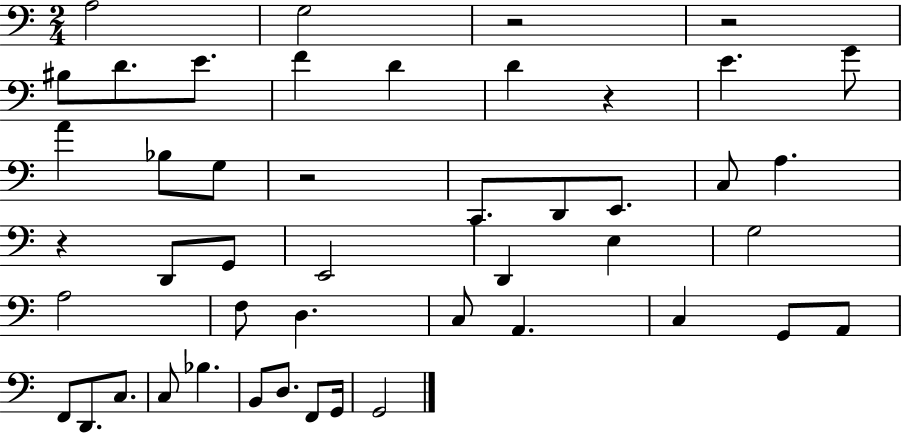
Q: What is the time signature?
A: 2/4